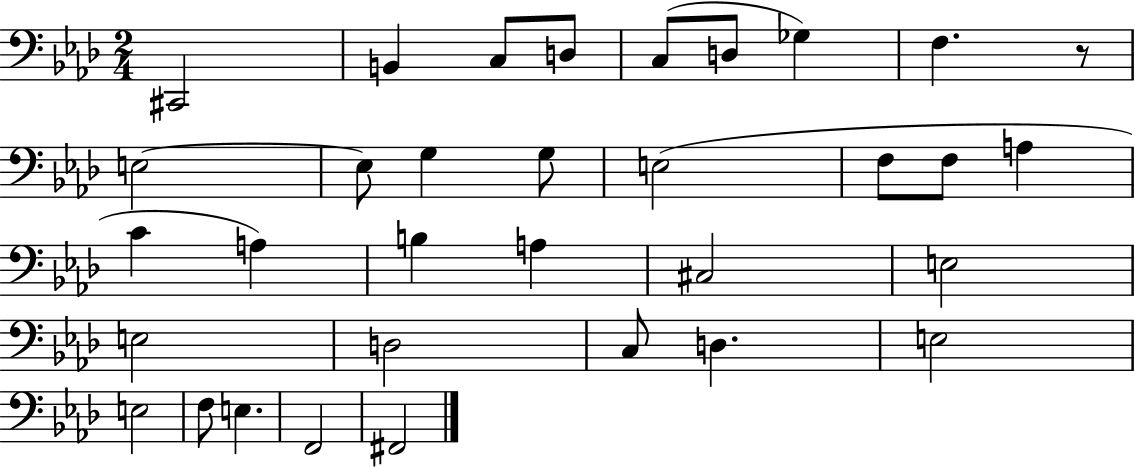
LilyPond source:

{
  \clef bass
  \numericTimeSignature
  \time 2/4
  \key aes \major
  cis,2 | b,4 c8 d8 | c8( d8 ges4) | f4. r8 | \break e2~ | e8 g4 g8 | e2( | f8 f8 a4 | \break c'4 a4) | b4 a4 | cis2 | e2 | \break e2 | d2 | c8 d4. | e2 | \break e2 | f8 e4. | f,2 | fis,2 | \break \bar "|."
}